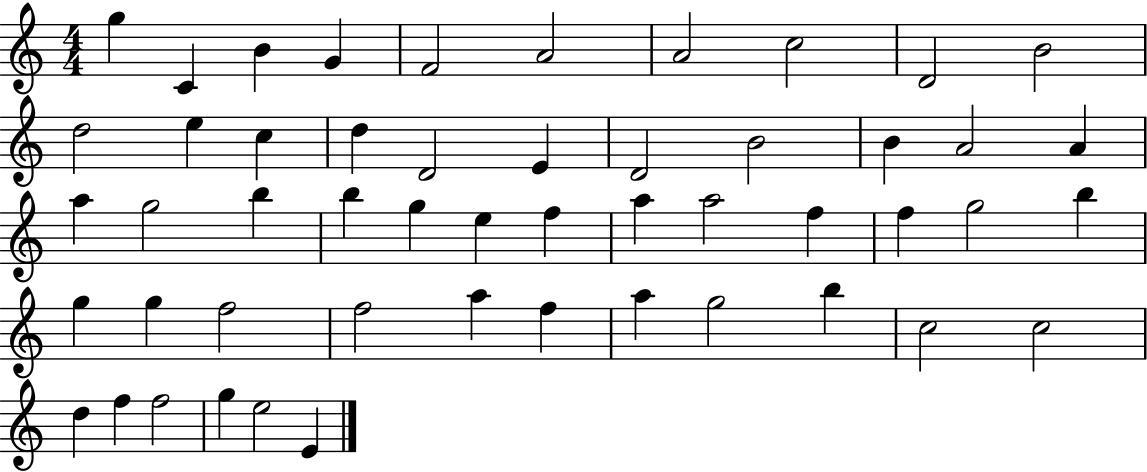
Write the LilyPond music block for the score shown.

{
  \clef treble
  \numericTimeSignature
  \time 4/4
  \key c \major
  g''4 c'4 b'4 g'4 | f'2 a'2 | a'2 c''2 | d'2 b'2 | \break d''2 e''4 c''4 | d''4 d'2 e'4 | d'2 b'2 | b'4 a'2 a'4 | \break a''4 g''2 b''4 | b''4 g''4 e''4 f''4 | a''4 a''2 f''4 | f''4 g''2 b''4 | \break g''4 g''4 f''2 | f''2 a''4 f''4 | a''4 g''2 b''4 | c''2 c''2 | \break d''4 f''4 f''2 | g''4 e''2 e'4 | \bar "|."
}